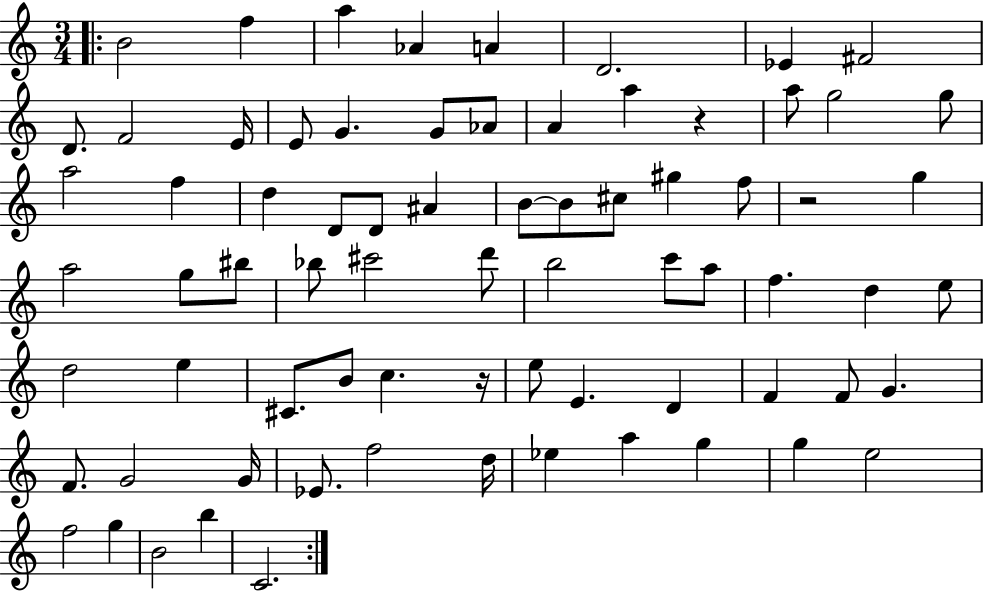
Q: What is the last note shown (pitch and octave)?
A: C4